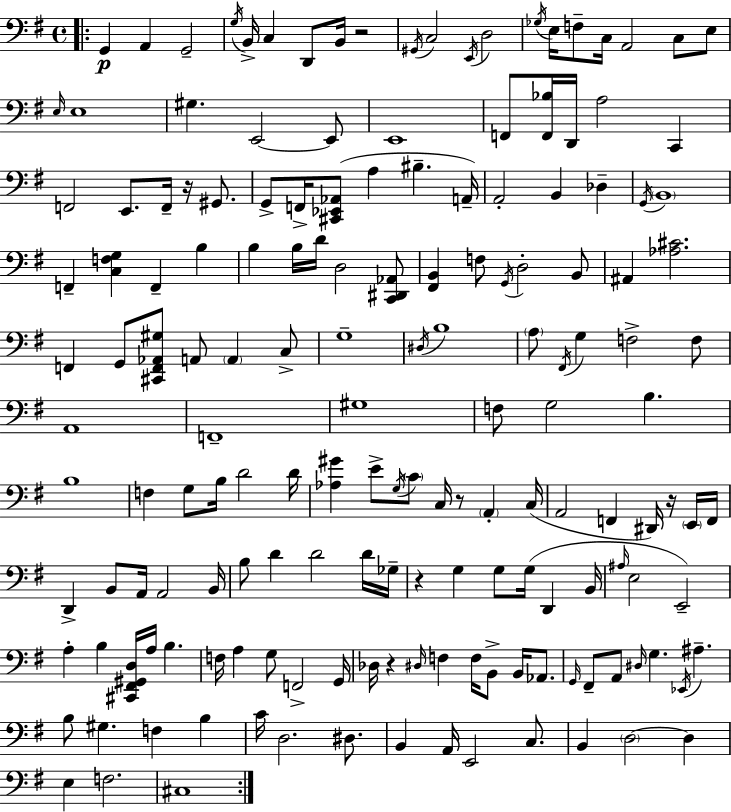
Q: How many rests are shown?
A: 6